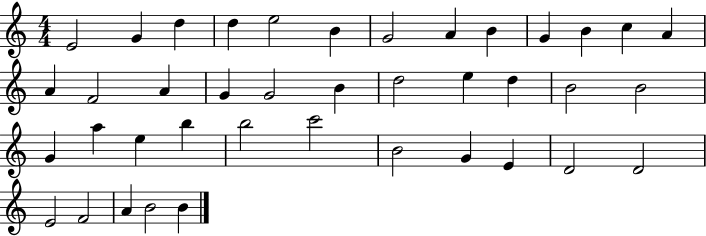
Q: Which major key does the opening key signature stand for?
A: C major